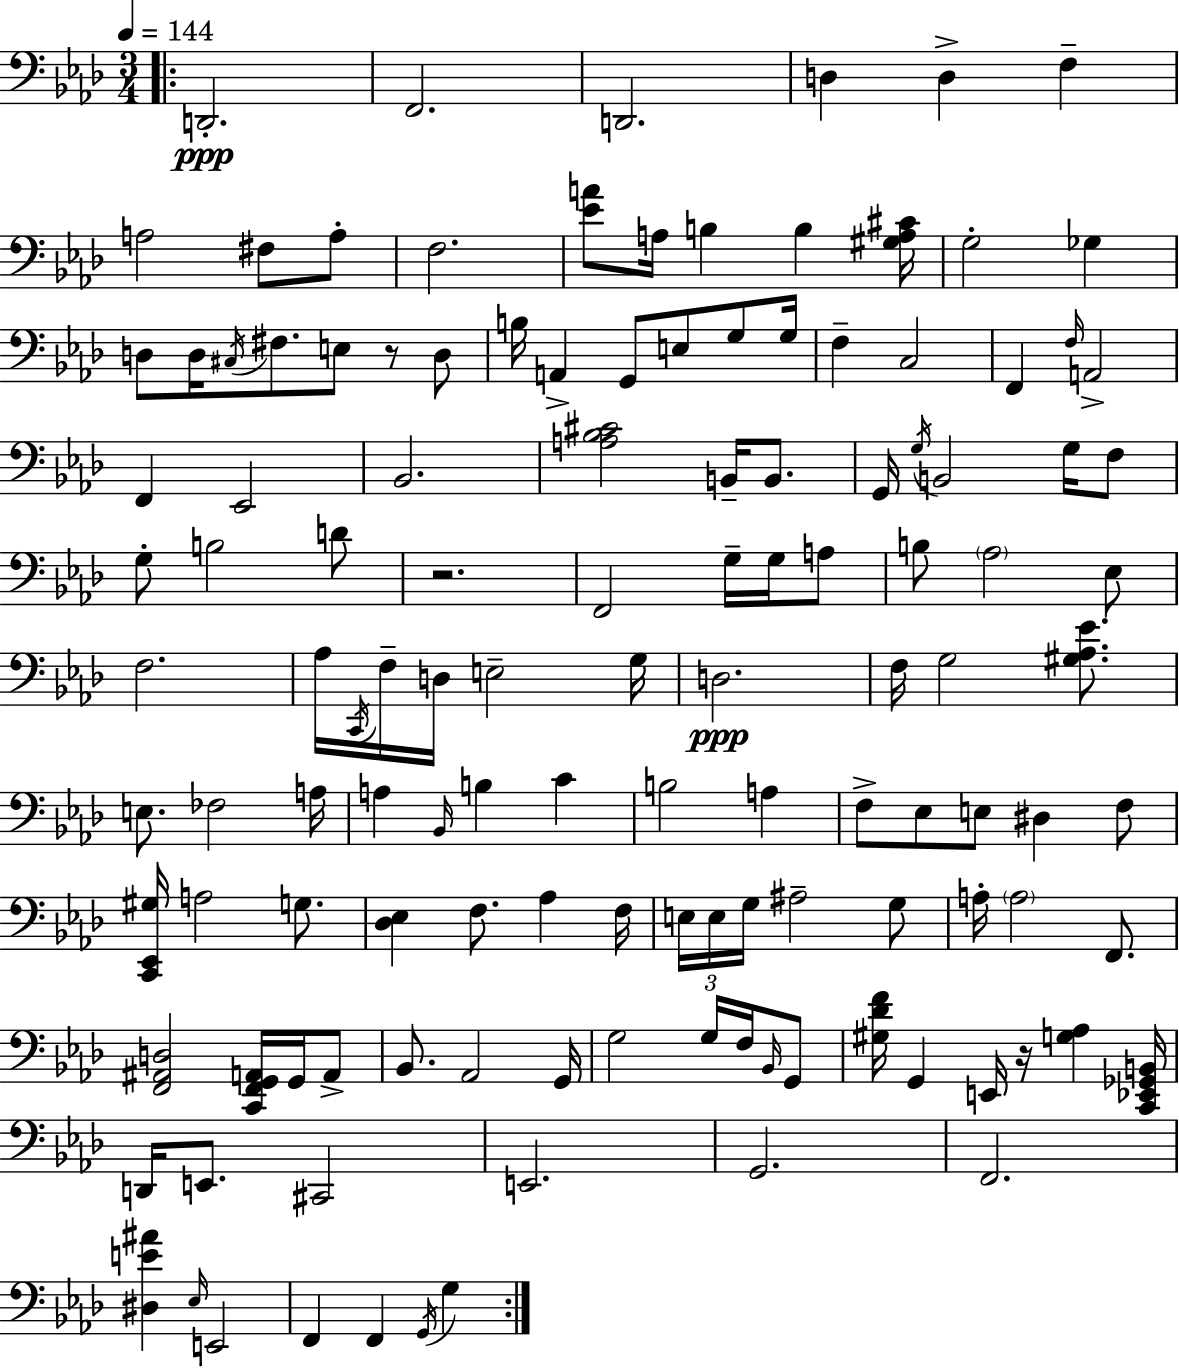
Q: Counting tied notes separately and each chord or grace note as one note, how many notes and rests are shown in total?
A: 128